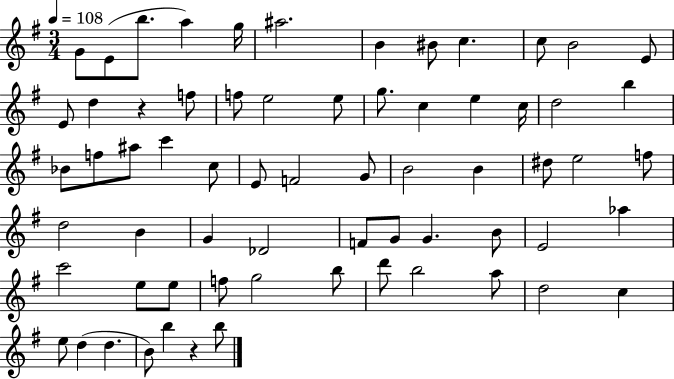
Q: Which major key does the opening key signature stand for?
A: G major